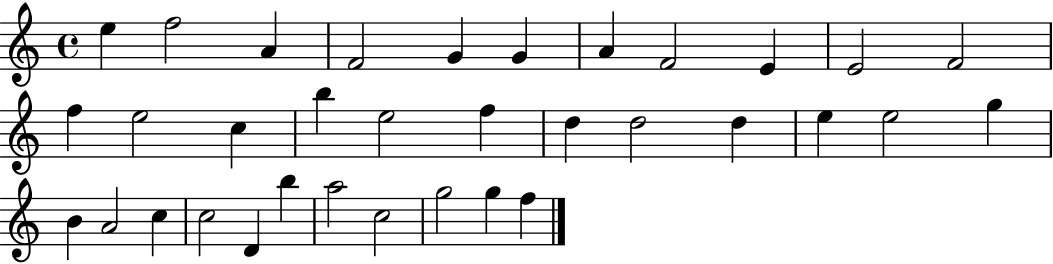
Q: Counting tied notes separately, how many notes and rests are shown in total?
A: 34